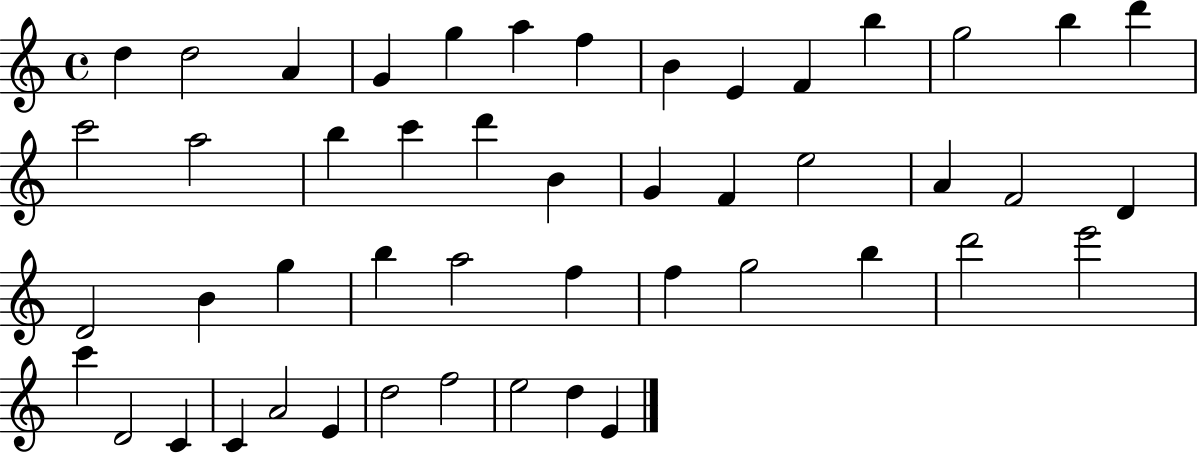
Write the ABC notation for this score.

X:1
T:
M:C
L:1/8
K:C
d2 d4 A2 | G2 g2 a2 f2 | B2 E2 F2 b2 | g4 b2 d'2 |
c'4 a4 | b2 c'2 d'2 B2 | G2 F2 e4 | A2 F4 D2 |
D4 B2 g2 | b2 a4 f2 | f2 g4 b2 | d'4 e'4 |
c'2 D4 C2 | C2 A4 E2 | d4 f4 | e4 d2 E2 |]